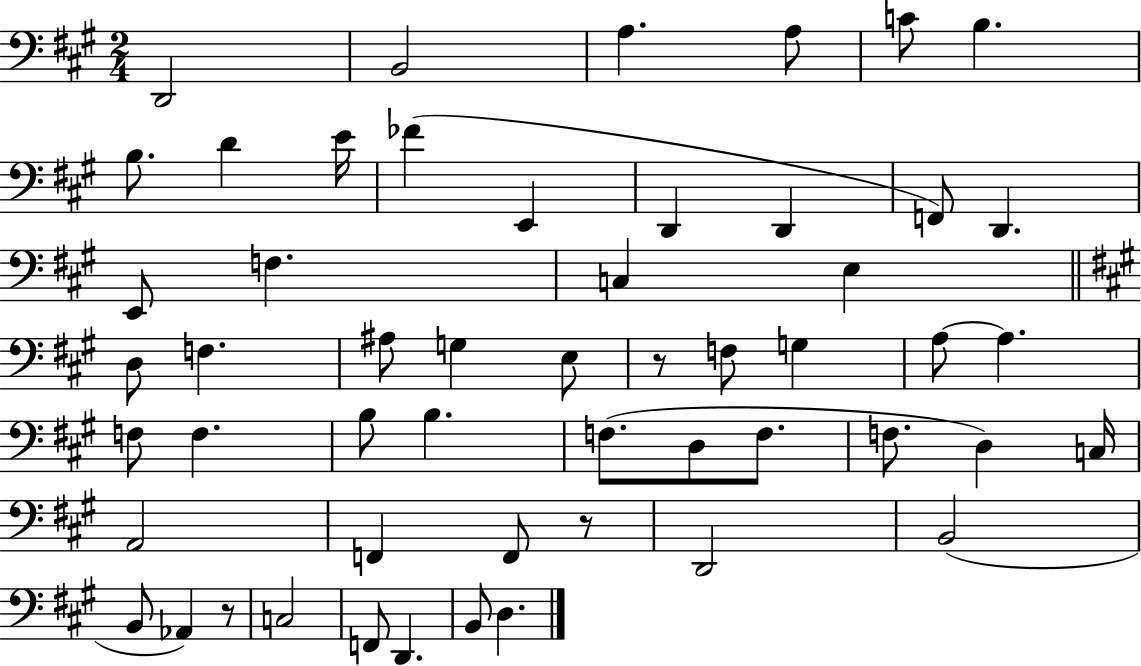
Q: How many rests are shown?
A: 3